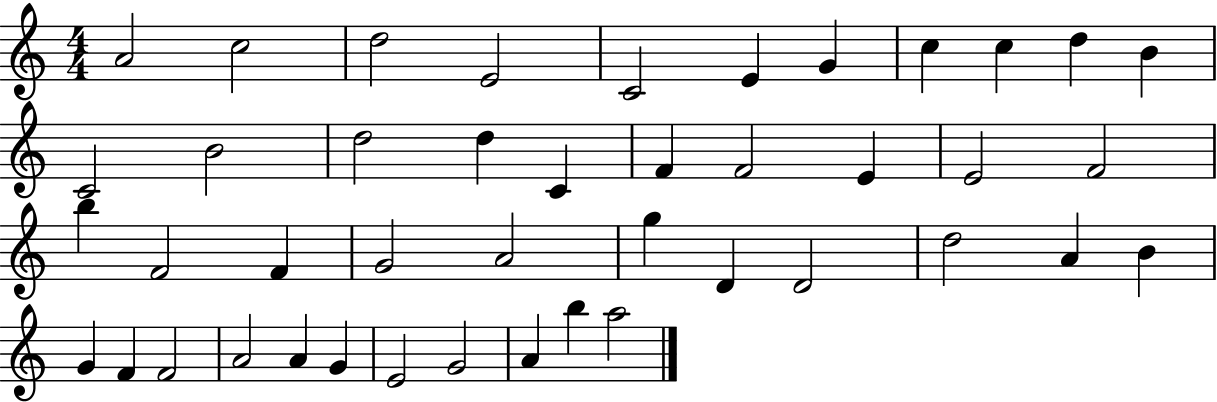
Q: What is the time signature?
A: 4/4